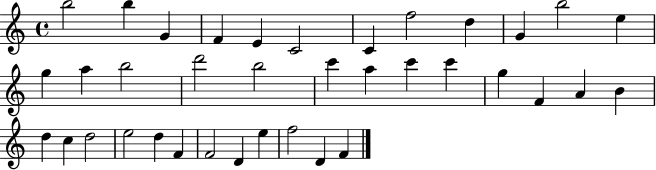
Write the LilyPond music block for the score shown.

{
  \clef treble
  \time 4/4
  \defaultTimeSignature
  \key c \major
  b''2 b''4 g'4 | f'4 e'4 c'2 | c'4 f''2 d''4 | g'4 b''2 e''4 | \break g''4 a''4 b''2 | d'''2 b''2 | c'''4 a''4 c'''4 c'''4 | g''4 f'4 a'4 b'4 | \break d''4 c''4 d''2 | e''2 d''4 f'4 | f'2 d'4 e''4 | f''2 d'4 f'4 | \break \bar "|."
}